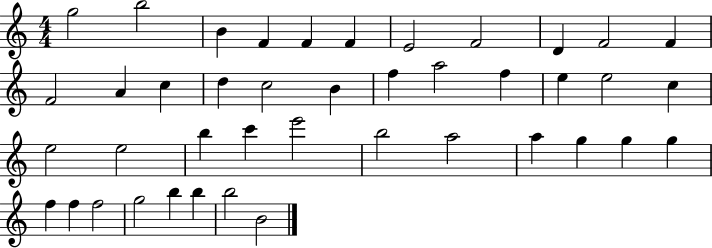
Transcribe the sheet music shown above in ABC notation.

X:1
T:
M:4/4
L:1/8
K:C
g4 b4 | B2 F2 F2 F2 | E4 F4 | D2 F4 F2 |
F4 A2 c2 | d2 c4 B2 | f2 a4 f2 | e2 e4 c2 |
e4 e4 | b2 c'2 e'4 | b4 a4 | a2 g2 g2 g2 |
f2 f2 f4 | g4 b2 b2 | b4 B4 |]